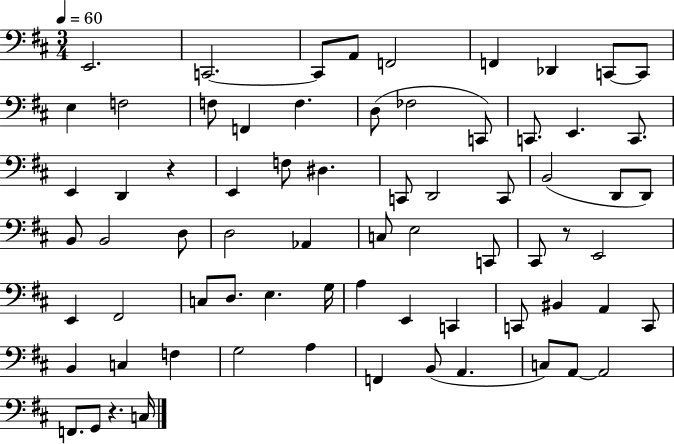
{
  \clef bass
  \numericTimeSignature
  \time 3/4
  \key d \major
  \tempo 4 = 60
  e,2. | c,2.~ | c,8 a,8 f,2 | f,4 des,4 c,8~ c,8 | \break e4 f2 | f8 f,4 f4. | d8( fes2 c,8) | c,8. e,4. c,8. | \break e,4 d,4 r4 | e,4 f8 dis4. | c,8 d,2 c,8 | b,2( d,8 d,8) | \break b,8 b,2 d8 | d2 aes,4 | c8 e2 c,8 | cis,8 r8 e,2 | \break e,4 fis,2 | c8 d8. e4. g16 | a4 e,4 c,4 | c,8 bis,4 a,4 c,8 | \break b,4 c4 f4 | g2 a4 | f,4 b,8( a,4. | c8) a,8~ a,2 | \break f,8. g,8 r4. c16 | \bar "|."
}